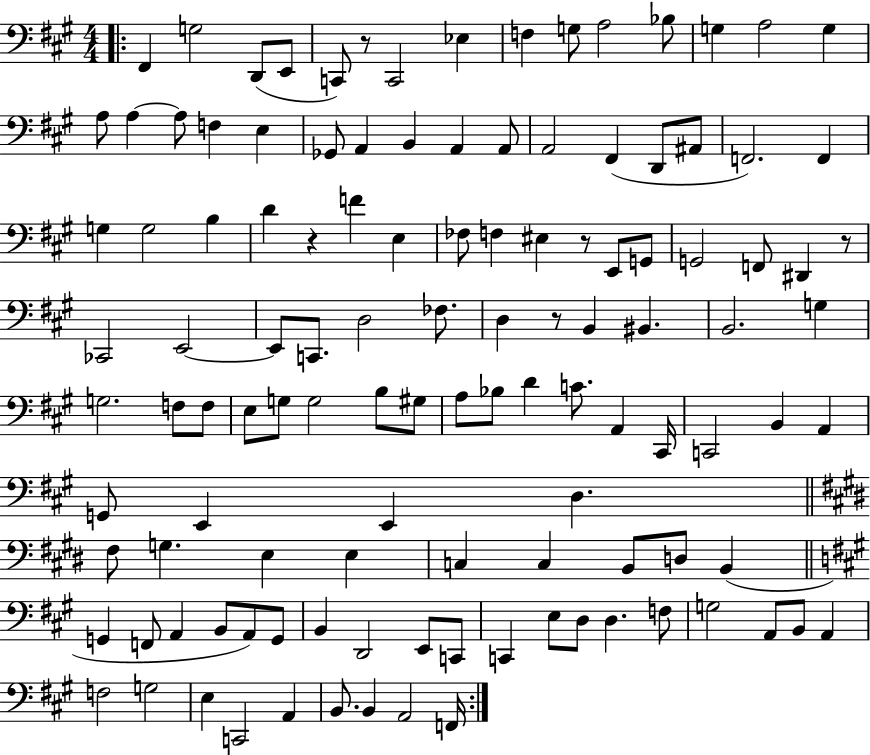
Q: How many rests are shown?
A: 5